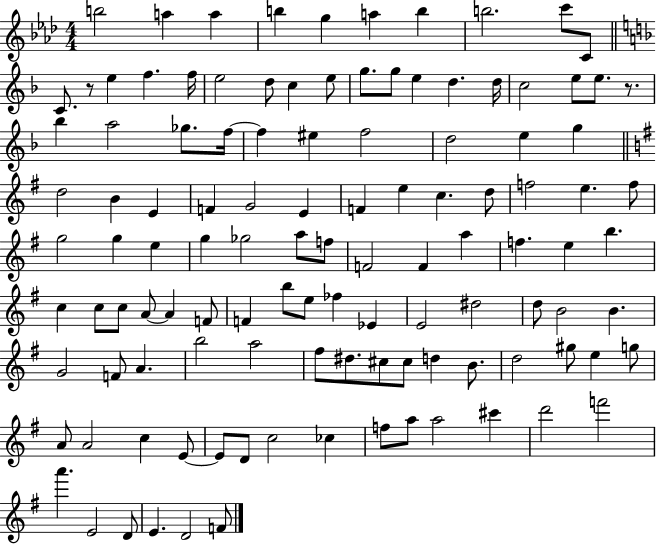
B5/h A5/q A5/q B5/q G5/q A5/q B5/q B5/h. C6/e C4/e C4/e. R/e E5/q F5/q. F5/s E5/h D5/e C5/q E5/e G5/e. G5/e E5/q D5/q. D5/s C5/h E5/e E5/e. R/e. Bb5/q A5/h Gb5/e. F5/s F5/q E#5/q F5/h D5/h E5/q G5/q D5/h B4/q E4/q F4/q G4/h E4/q F4/q E5/q C5/q. D5/e F5/h E5/q. F5/e G5/h G5/q E5/q G5/q Gb5/h A5/e F5/e F4/h F4/q A5/q F5/q. E5/q B5/q. C5/q C5/e C5/e A4/e A4/q F4/e F4/q B5/e E5/e Fb5/q Eb4/q E4/h D#5/h D5/e B4/h B4/q. G4/h F4/e A4/q. B5/h A5/h F#5/e D#5/e. C#5/e C#5/e D5/q B4/e. D5/h G#5/e E5/q G5/e A4/e A4/h C5/q E4/e E4/e D4/e C5/h Cb5/q F5/e A5/e A5/h C#6/q D6/h F6/h A6/q. E4/h D4/e E4/q. D4/h F4/e